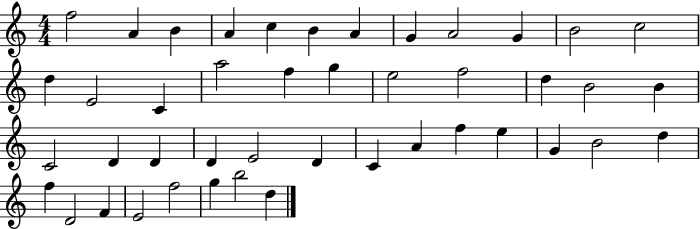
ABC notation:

X:1
T:
M:4/4
L:1/8
K:C
f4 A2 B2 | A2 c2 B2 A2 | G2 A4 G2 | B4 c4 |
d2 E4 C2 | a4 f2 g2 | e4 f4 | d2 B4 B2 |
C4 D2 D2 | D2 E4 D2 | C2 A2 f2 e2 | G2 B4 d2 |
f2 D4 F2 | E4 f4 | g2 b4 d2 |]